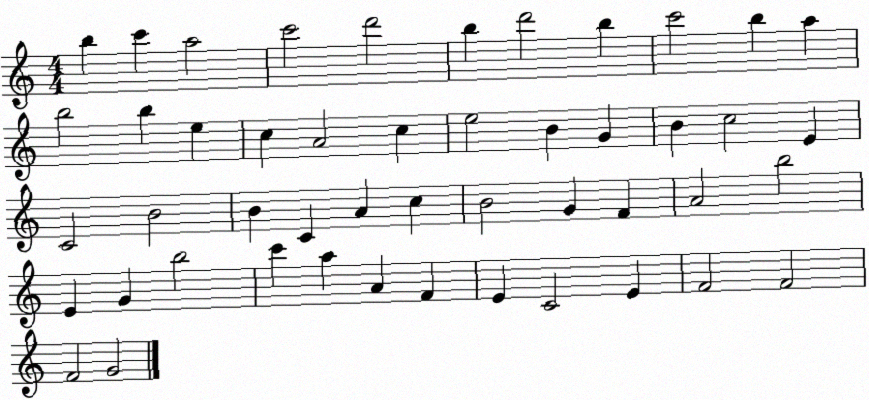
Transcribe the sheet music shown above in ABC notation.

X:1
T:
M:4/4
L:1/8
K:C
b2 c'2 a4 | c'4 d'4 | b2 d'4 b2 | c'4 b2 a2 |
b4 b2 e2 | c2 A4 c2 | e4 B2 G2 | B2 c4 E2 |
C4 B4 | B2 C2 A2 c2 | B4 G2 F2 | A4 b4 |
E2 G2 b4 | c'2 a2 A2 F2 | E2 C4 E2 | F4 F4 |
F4 G4 |]